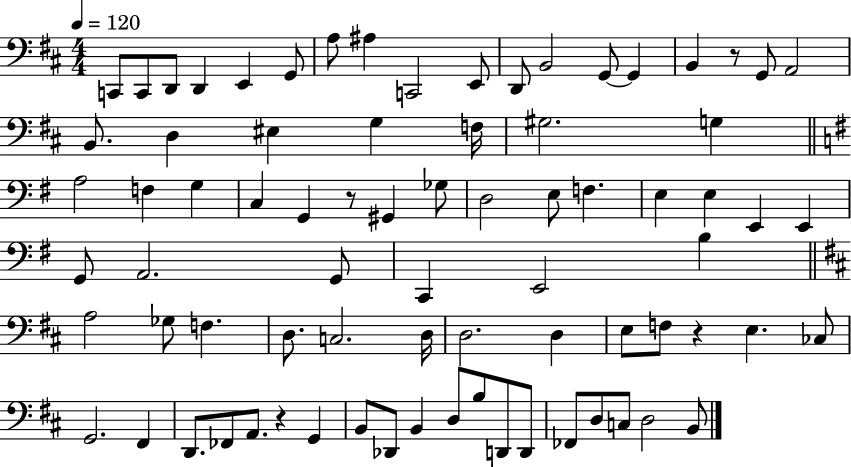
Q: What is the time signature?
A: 4/4